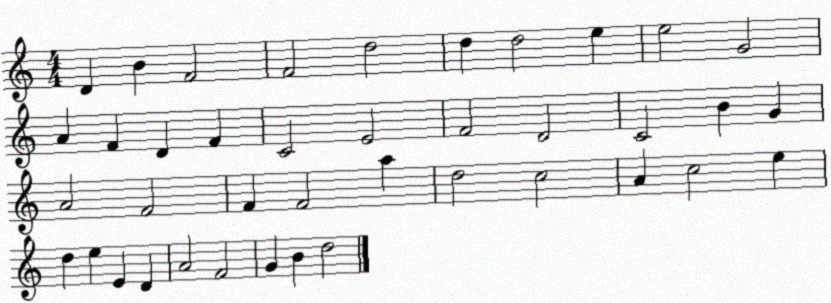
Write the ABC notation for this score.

X:1
T:
M:4/4
L:1/8
K:C
D2 B2 F4 | F4 d4 | d2 d4 e2 | e4 G4 |
A2 F2 D2 F2 | C4 E4 | F4 D4 | C4 B2 G2 |
A4 F4 | F2 F4 a2 | d4 c4 | A2 c4 e2 |
d2 e2 E2 D2 | A4 F4 | G2 B2 d4 |]